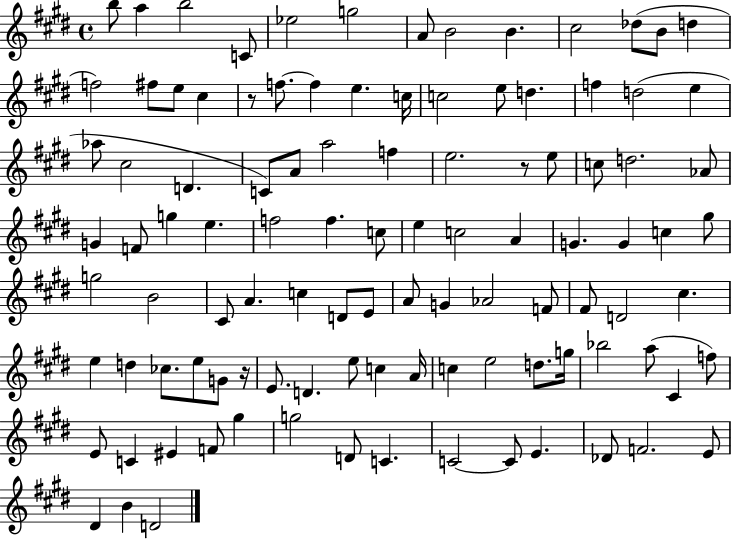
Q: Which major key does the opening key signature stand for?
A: E major